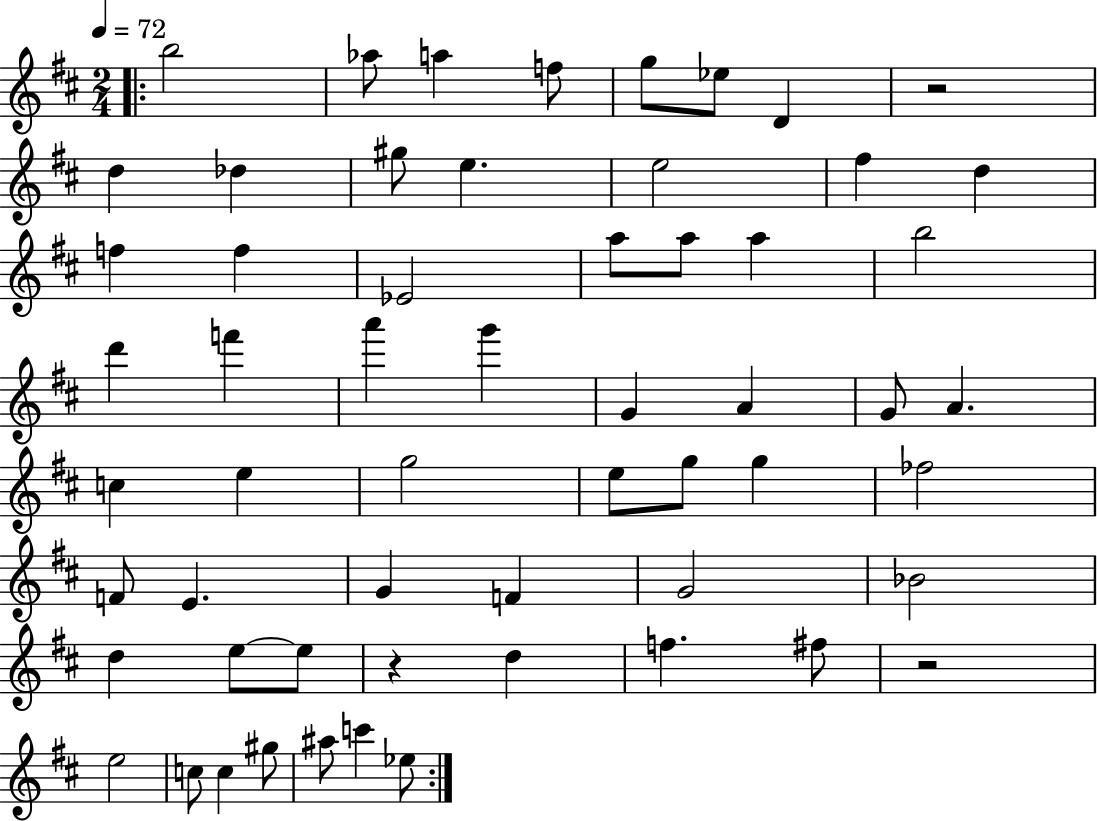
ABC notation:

X:1
T:
M:2/4
L:1/8
Q:1/4=72
K:D
|: b4 | _a =a2 =f | g _e D2 | z4 |
d2 _d2 | ^g e3 | e4 | f2 d2 |
=f2 =f2 | _E4 | a a a2 | b4 |
d'2 =f'2 | a'2 g'2 | G2 A2 | G A3 |
=c2 e2 | g4 | e g g2 | _f4 |
=F E3 | G2 =F2 | G4 | _B4 |
d2 e- e | z2 d2 | =f3 ^f | z4 |
e4 | =c =c2 ^g | ^a =c'2 _e :|